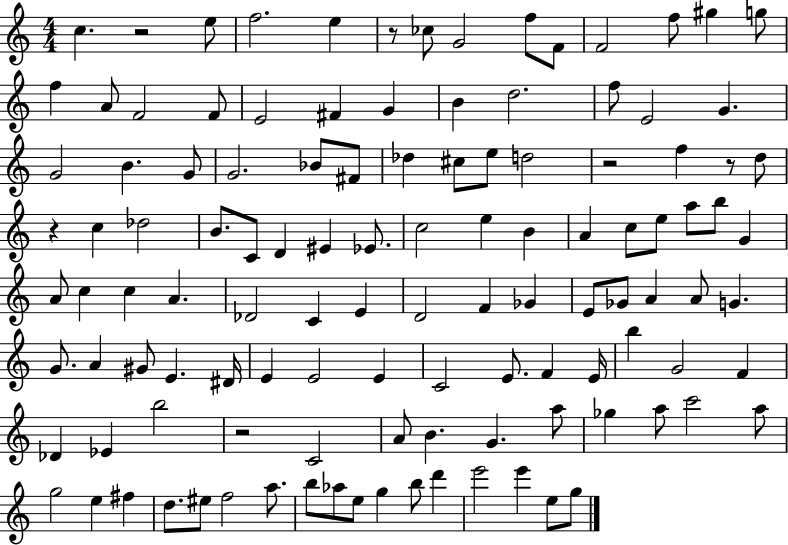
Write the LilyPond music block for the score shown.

{
  \clef treble
  \numericTimeSignature
  \time 4/4
  \key c \major
  c''4. r2 e''8 | f''2. e''4 | r8 ces''8 g'2 f''8 f'8 | f'2 f''8 gis''4 g''8 | \break f''4 a'8 f'2 f'8 | e'2 fis'4 g'4 | b'4 d''2. | f''8 e'2 g'4. | \break g'2 b'4. g'8 | g'2. bes'8 fis'8 | des''4 cis''8 e''8 d''2 | r2 f''4 r8 d''8 | \break r4 c''4 des''2 | b'8. c'8 d'4 eis'4 ees'8. | c''2 e''4 b'4 | a'4 c''8 e''8 a''8 b''8 g'4 | \break a'8 c''4 c''4 a'4. | des'2 c'4 e'4 | d'2 f'4 ges'4 | e'8 ges'8 a'4 a'8 g'4. | \break g'8. a'4 gis'8 e'4. dis'16 | e'4 e'2 e'4 | c'2 e'8. f'4 e'16 | b''4 g'2 f'4 | \break des'4 ees'4 b''2 | r2 c'2 | a'8 b'4. g'4. a''8 | ges''4 a''8 c'''2 a''8 | \break g''2 e''4 fis''4 | d''8. eis''8 f''2 a''8. | b''8 aes''8 e''8 g''4 b''8 d'''4 | e'''2 e'''4 e''8 g''8 | \break \bar "|."
}